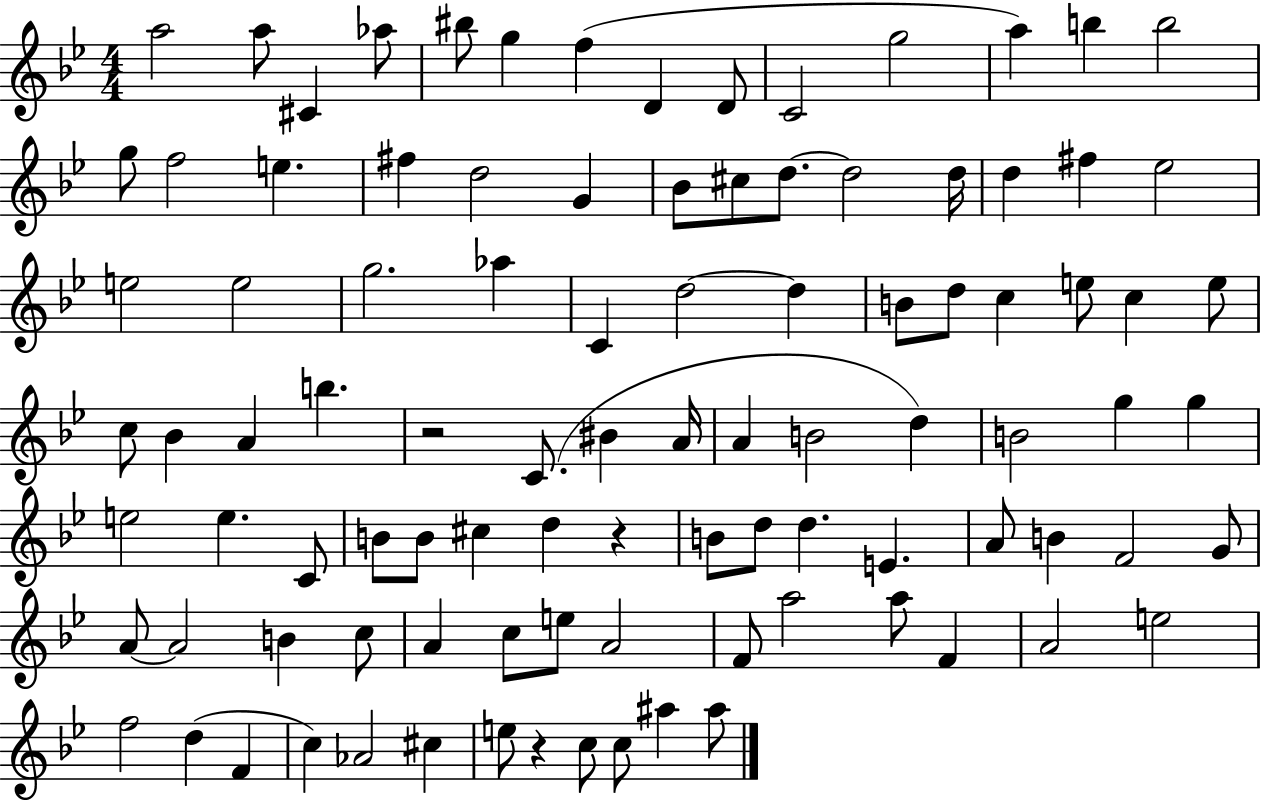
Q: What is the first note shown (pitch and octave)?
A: A5